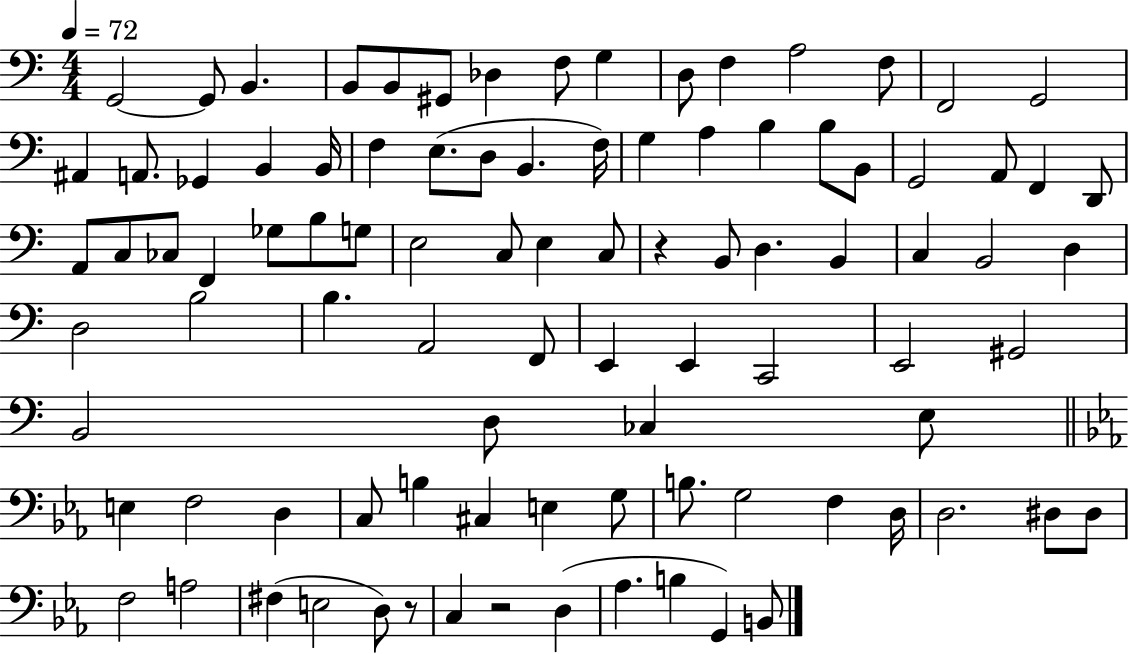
G2/h G2/e B2/q. B2/e B2/e G#2/e Db3/q F3/e G3/q D3/e F3/q A3/h F3/e F2/h G2/h A#2/q A2/e. Gb2/q B2/q B2/s F3/q E3/e. D3/e B2/q. F3/s G3/q A3/q B3/q B3/e B2/e G2/h A2/e F2/q D2/e A2/e C3/e Cb3/e F2/q Gb3/e B3/e G3/e E3/h C3/e E3/q C3/e R/q B2/e D3/q. B2/q C3/q B2/h D3/q D3/h B3/h B3/q. A2/h F2/e E2/q E2/q C2/h E2/h G#2/h B2/h D3/e Cb3/q E3/e E3/q F3/h D3/q C3/e B3/q C#3/q E3/q G3/e B3/e. G3/h F3/q D3/s D3/h. D#3/e D#3/e F3/h A3/h F#3/q E3/h D3/e R/e C3/q R/h D3/q Ab3/q. B3/q G2/q B2/e